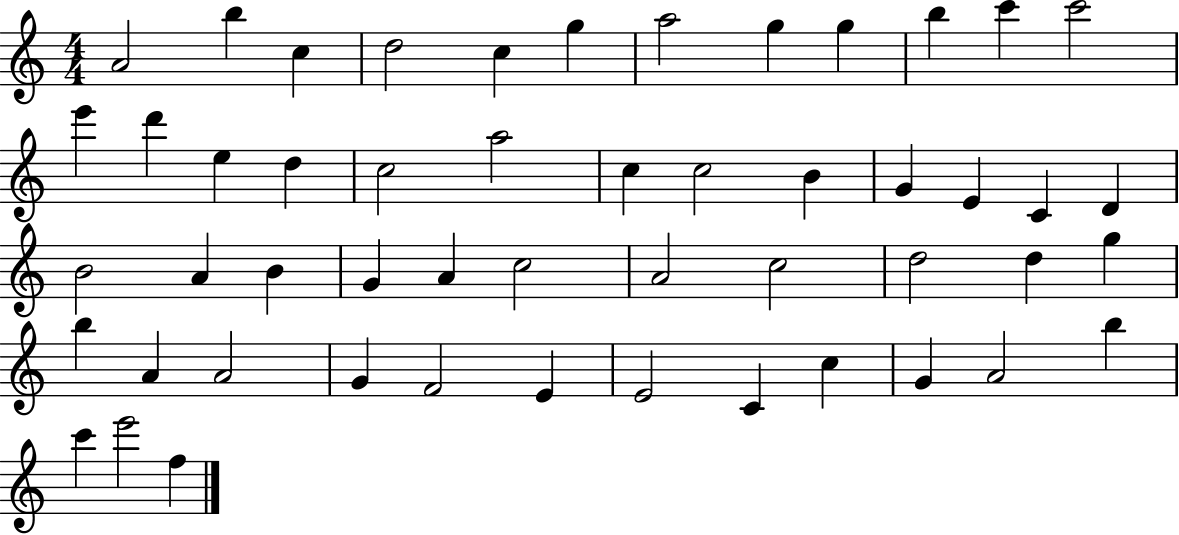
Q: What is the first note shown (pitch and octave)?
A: A4